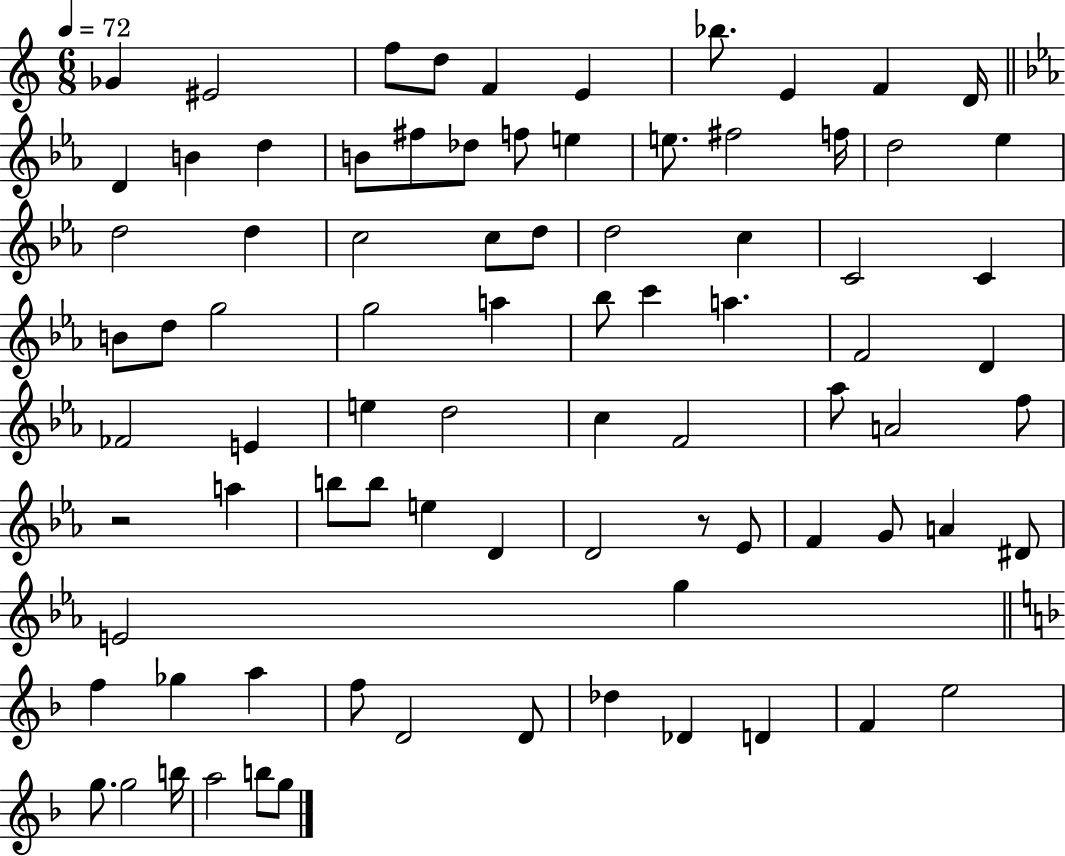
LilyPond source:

{
  \clef treble
  \numericTimeSignature
  \time 6/8
  \key c \major
  \tempo 4 = 72
  ges'4 eis'2 | f''8 d''8 f'4 e'4 | bes''8. e'4 f'4 d'16 | \bar "||" \break \key ees \major d'4 b'4 d''4 | b'8 fis''8 des''8 f''8 e''4 | e''8. fis''2 f''16 | d''2 ees''4 | \break d''2 d''4 | c''2 c''8 d''8 | d''2 c''4 | c'2 c'4 | \break b'8 d''8 g''2 | g''2 a''4 | bes''8 c'''4 a''4. | f'2 d'4 | \break fes'2 e'4 | e''4 d''2 | c''4 f'2 | aes''8 a'2 f''8 | \break r2 a''4 | b''8 b''8 e''4 d'4 | d'2 r8 ees'8 | f'4 g'8 a'4 dis'8 | \break e'2 g''4 | \bar "||" \break \key f \major f''4 ges''4 a''4 | f''8 d'2 d'8 | des''4 des'4 d'4 | f'4 e''2 | \break g''8. g''2 b''16 | a''2 b''8 g''8 | \bar "|."
}